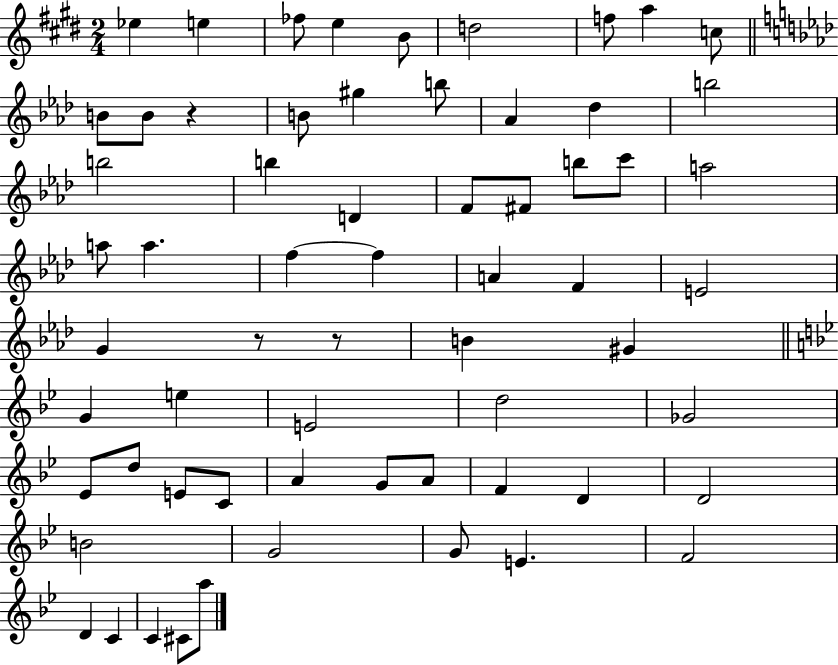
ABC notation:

X:1
T:
M:2/4
L:1/8
K:E
_e2 =e2 | _f e2 B | =d4 | =f a2 =c ||
K:Fm
=B =B z2 | =B ^g2 =b | A2 d2 | =b4 |
=b4 | =b2 =D2 | F ^F =b c' | =a4 |
=a =a3 | f2- f2 | =A2 F2 | =E4 |
G2 z z | =B2 ^G2 ||
K:Bb
G2 =e2 | =E4 | d4 | _G4 |
E d =E C | A2 G A | F2 D2 | D4 |
=B4 | G4 | G =E3 | F4 |
D2 C2 | C2 ^C a |]